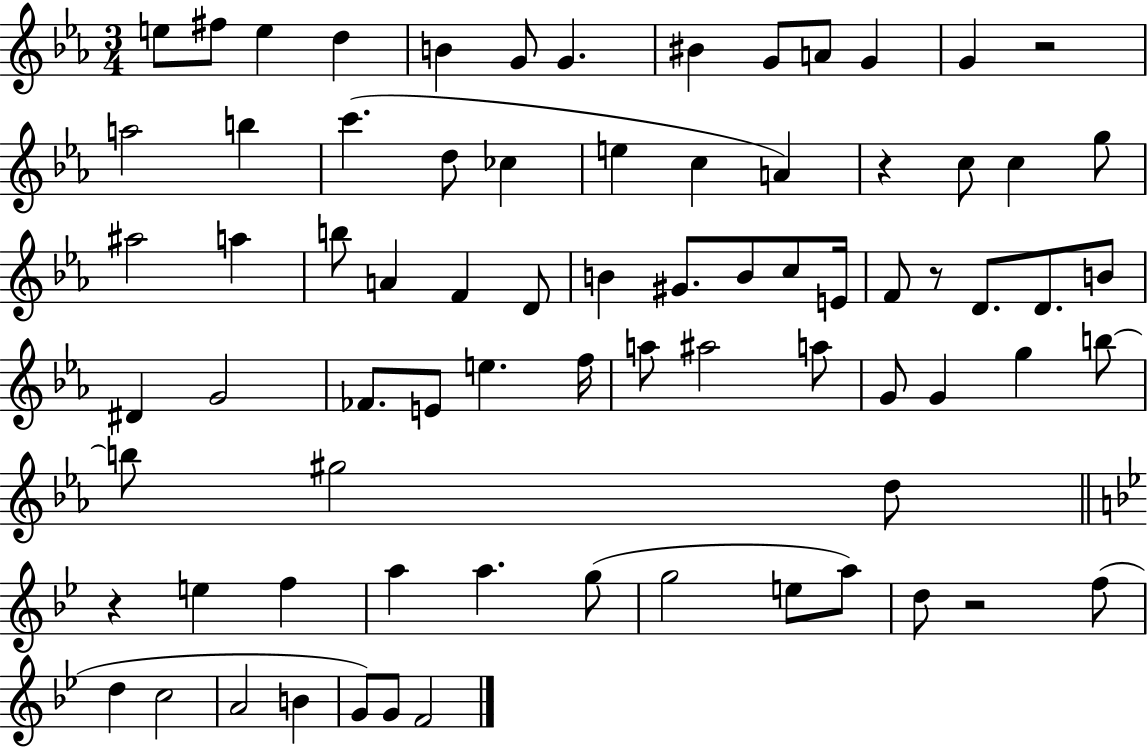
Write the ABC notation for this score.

X:1
T:
M:3/4
L:1/8
K:Eb
=e ^f =e2 d2 | =B2 G G3 | ^B2 G =A G2 | G2 z4 |
=a4 =b2 | (c'3 d _c2 | =e2 c2 =A2) | z2 c c2 g |
^a4 =a2 | =b =A2 F2 D | =B2 ^G3/2 =B c =E/2 | F z D3/2 D3/2 =B |
^D2 G4 | _F3/2 =E =e3 =f/2 | =a ^a4 =a | G G2 g2 =b- |
=b ^g4 d ||
K:Bb
z2 =e2 f2 | a2 a3 (g | g4 =e a) | d z4 (f |
d2 c4 | A4 =B2 | G) G F4 |]